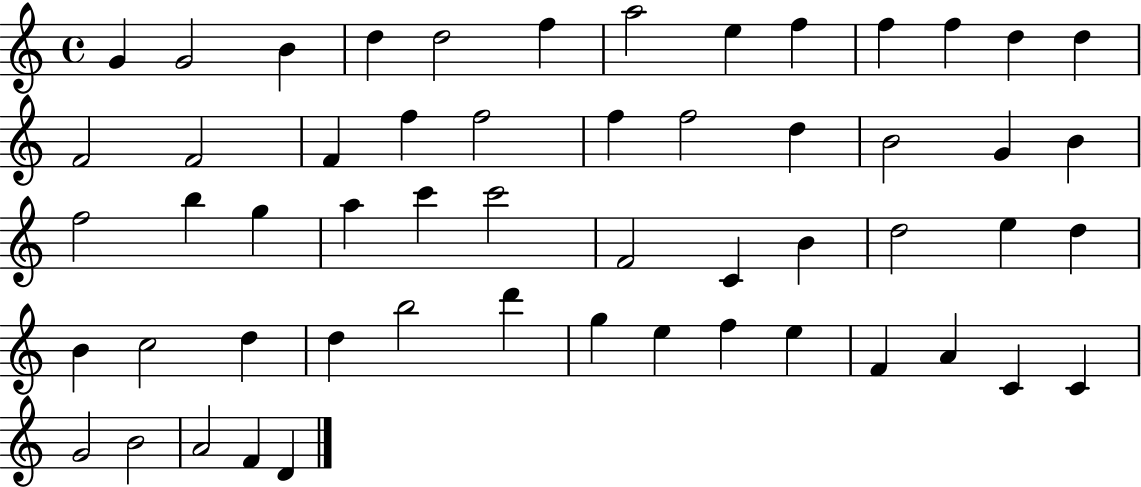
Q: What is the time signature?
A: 4/4